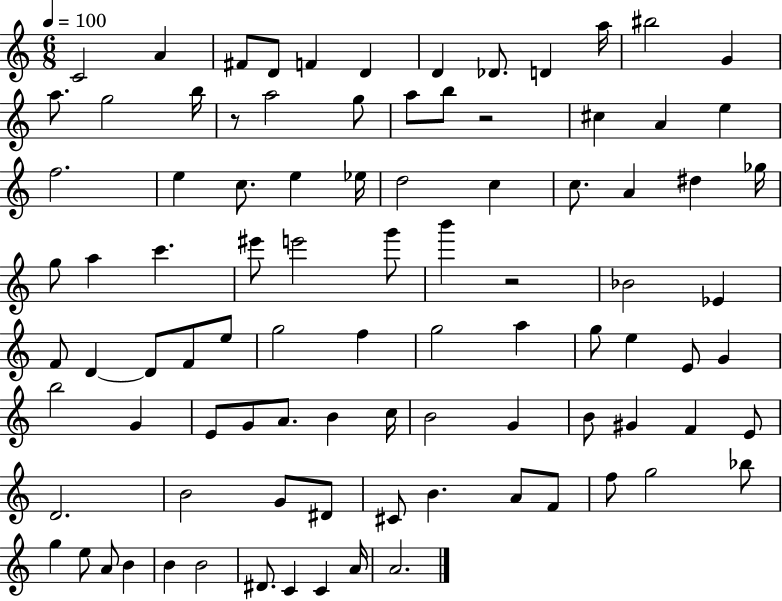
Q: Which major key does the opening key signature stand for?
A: C major